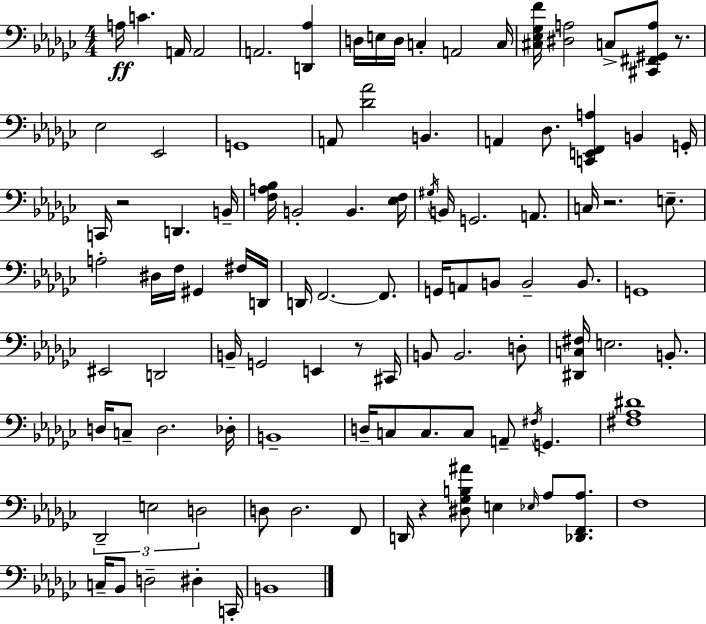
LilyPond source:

{
  \clef bass
  \numericTimeSignature
  \time 4/4
  \key ees \minor
  a16\ff c'4. a,16 a,2 | a,2. <d, aes>4 | d16 e16 d16 c4-. a,2 c16 | <cis ees ges f'>16 <dis a>2 c8-> <cis, fis, gis, a>8 r8. | \break ees2 ees,2 | g,1 | a,8 <des' aes'>2 b,4. | a,4 des8. <c, e, f, a>4 b,4 g,16-. | \break c,16 r2 d,4. b,16-- | <f a bes>16 b,2-. b,4. <ees f>16 | \acciaccatura { gis16 } b,16 g,2. a,8. | c16 r2. e8.-- | \break a2-. dis16 f16 gis,4 fis16 d,16 | d,16 f,2.~ f,8. | g,16 a,8 b,8 b,2-- b,8. | g,1 | \break eis,2 d,2 | b,16-- g,2 e,4 r8 cis,16 | b,8 b,2. d8-. | <dis, c fis>16 e2. b,8.-. | \break d16 c8-- d2. des16-. | b,1-- | d16-- c8 c8. c8 a,8-- \acciaccatura { fis16 } g,4. | <fis aes dis'>1 | \break \tuplet 3/2 { des,2-- e2 d2 } | d8 d2. f,8 | d,16 r4 <dis ges b ais'>8 e4 \grace { ees16 } aes8 <des, f, aes>8. | f1 | \break c16-- bes,8 d2-- dis4-. c,16-. | b,1 | \bar "|."
}